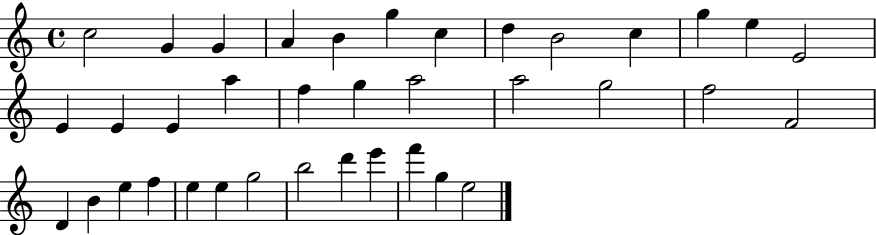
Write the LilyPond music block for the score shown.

{
  \clef treble
  \time 4/4
  \defaultTimeSignature
  \key c \major
  c''2 g'4 g'4 | a'4 b'4 g''4 c''4 | d''4 b'2 c''4 | g''4 e''4 e'2 | \break e'4 e'4 e'4 a''4 | f''4 g''4 a''2 | a''2 g''2 | f''2 f'2 | \break d'4 b'4 e''4 f''4 | e''4 e''4 g''2 | b''2 d'''4 e'''4 | f'''4 g''4 e''2 | \break \bar "|."
}